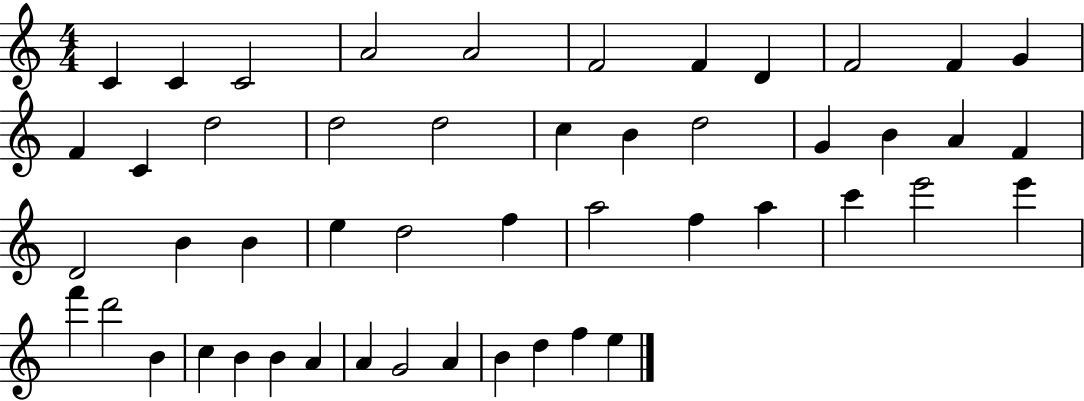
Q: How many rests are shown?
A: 0